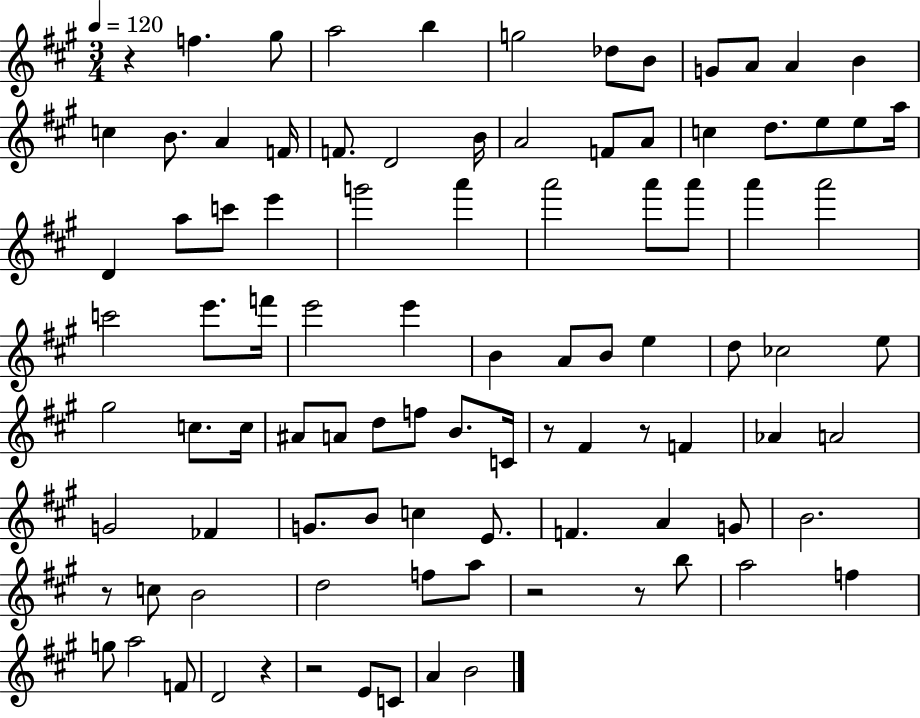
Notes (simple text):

R/q F5/q. G#5/e A5/h B5/q G5/h Db5/e B4/e G4/e A4/e A4/q B4/q C5/q B4/e. A4/q F4/s F4/e. D4/h B4/s A4/h F4/e A4/e C5/q D5/e. E5/e E5/e A5/s D4/q A5/e C6/e E6/q G6/h A6/q A6/h A6/e A6/e A6/q A6/h C6/h E6/e. F6/s E6/h E6/q B4/q A4/e B4/e E5/q D5/e Cb5/h E5/e G#5/h C5/e. C5/s A#4/e A4/e D5/e F5/e B4/e. C4/s R/e F#4/q R/e F4/q Ab4/q A4/h G4/h Fb4/q G4/e. B4/e C5/q E4/e. F4/q. A4/q G4/e B4/h. R/e C5/e B4/h D5/h F5/e A5/e R/h R/e B5/e A5/h F5/q G5/e A5/h F4/e D4/h R/q R/h E4/e C4/e A4/q B4/h